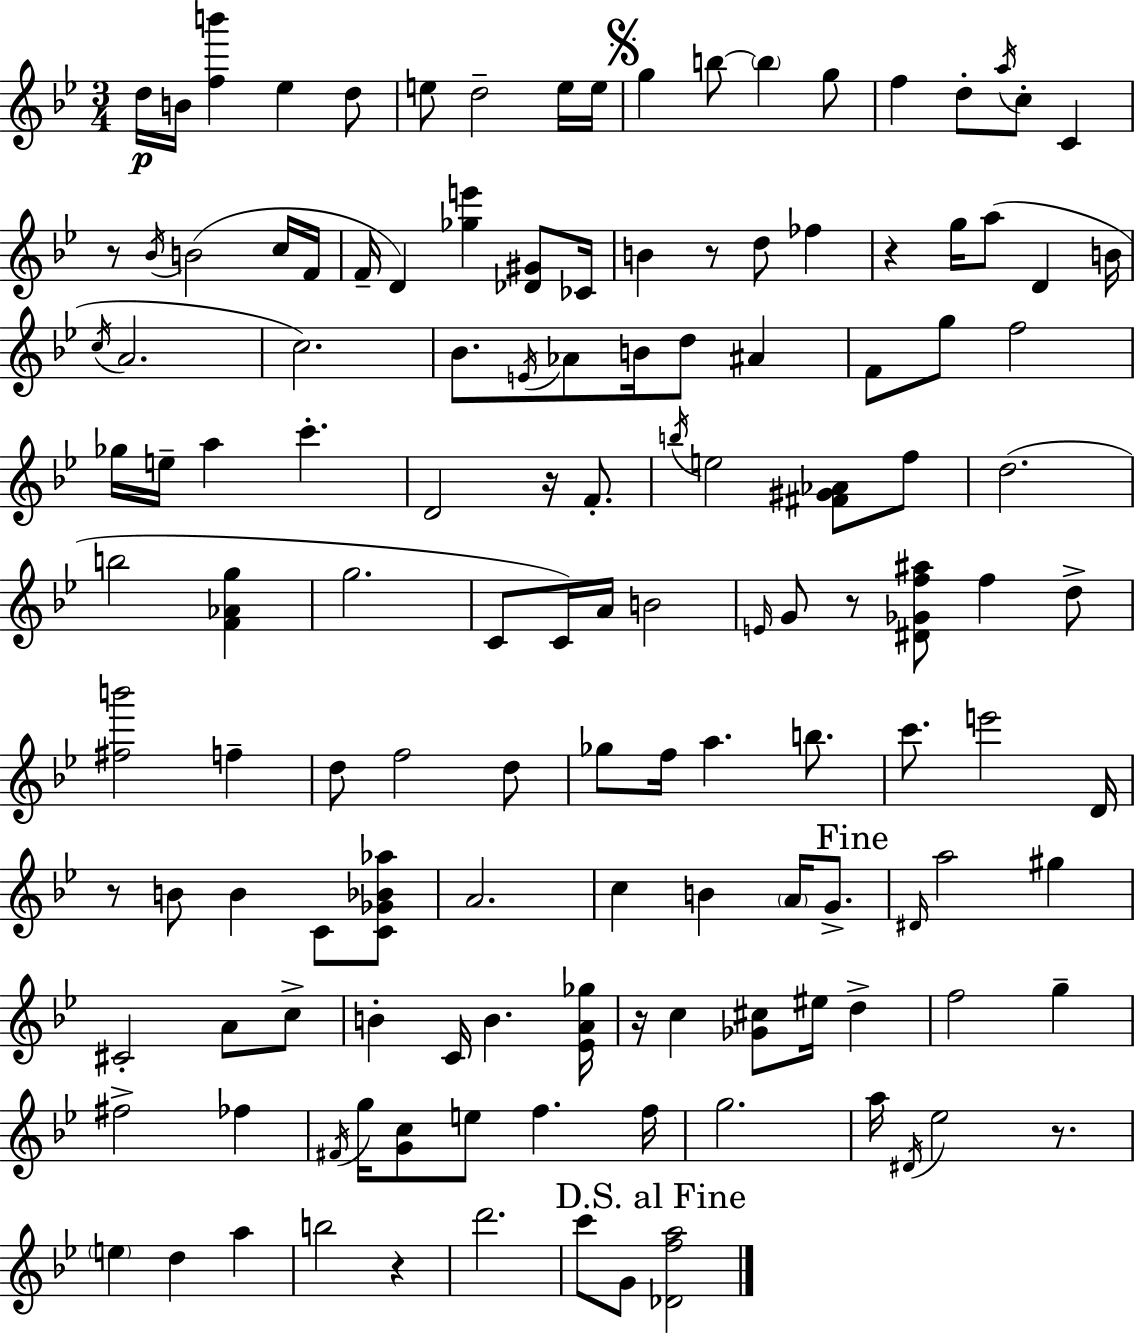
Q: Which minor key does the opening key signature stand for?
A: G minor